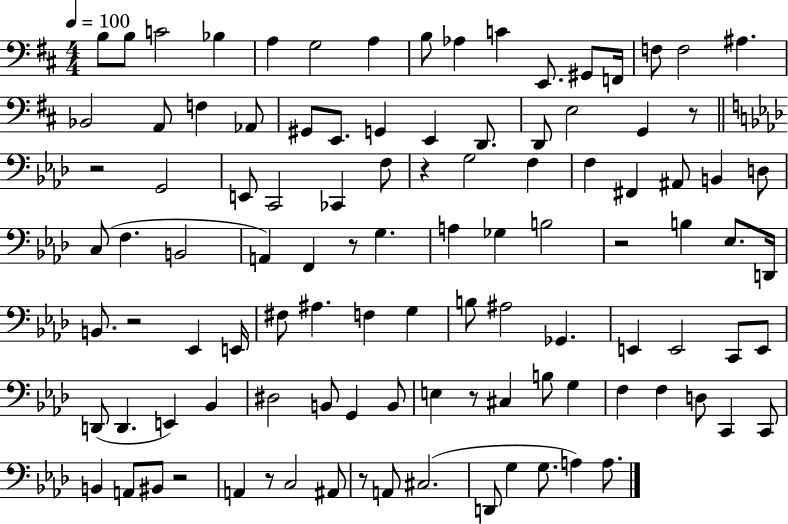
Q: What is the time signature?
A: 4/4